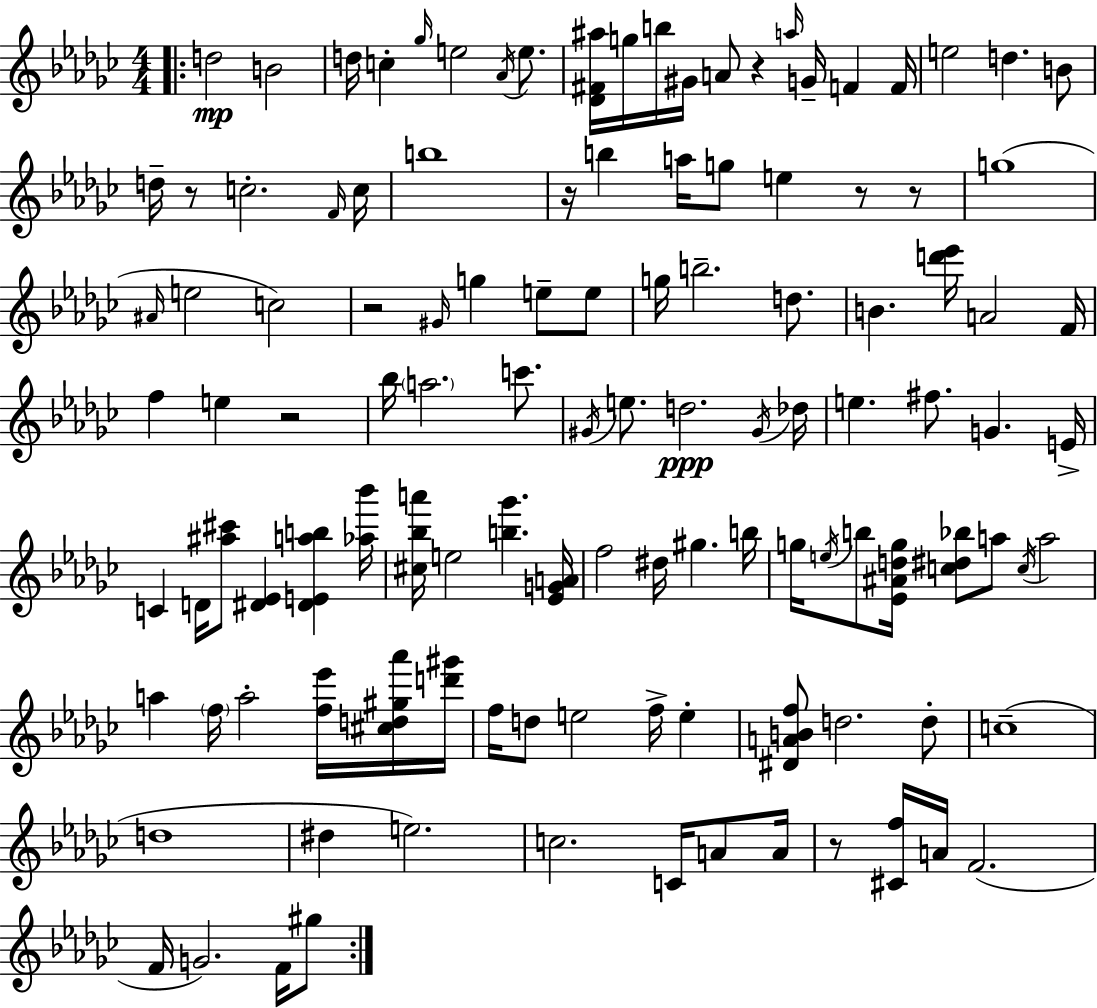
X:1
T:
M:4/4
L:1/8
K:Ebm
|: !mp!=d4 =B4 | =d/2 .=c2 {g/2} =e4 {/A/2} =e3/2 | [D^F^a]/2 =g/2 =b/2 ^G/2 =A z2 {=a/2} !tenuto!=G/2 =F2 =F/2 | =e4 =d3 =B |
!tenuto!=d/2 z .=c6 {F/2} =c/2 | =b8 | z/2 =b2 =a/2 =g =e2 z z | (=g8 |
{^A/2} =e4 =c4) | z4 {^G/2} =g2 !tenuto!=e =e | =g/2 !tenuto!=b6 =d3/2 | =B3 [=d'e']/2 =A4 F/2 |
f2 =e2 z4 | b/2 =a6 =c'3/2 | {/^G/2} =e3/2 !ppp!=d6 {/^G/2} _d/2 | =e3 ^f3/2 =G3 !accent!=E/2 |
=C2 =D/2 [^a^c'] [^DE]2 [^D=E=a=b]2 [_a_b']/2 | [^cb=a']/2 =e4 [=bg']3 [_E=G=A]/2 | f4 ^d/2 ^g3 =b/2 | =g/2 {/=e/2} =b [_E^A=d=g]/2 [=c^d_b] =a {/=c/2} =a4 |
=a2 f/2 .=a4 [fe']/2 [^c=d^g_a']/2 [=d'^g']/2 | f/2 =d =e4 !accent!f/2 .=e2 | [^D=A=Bf] =d6 .=d | (!tenuto!=c8 |
=d8 | ^d2 =e6) | =c6 =C/2 =A =A/2 | z [^Cf]/2 =A/2 (F6 |
F/2 =G6) F/2 ^g :|